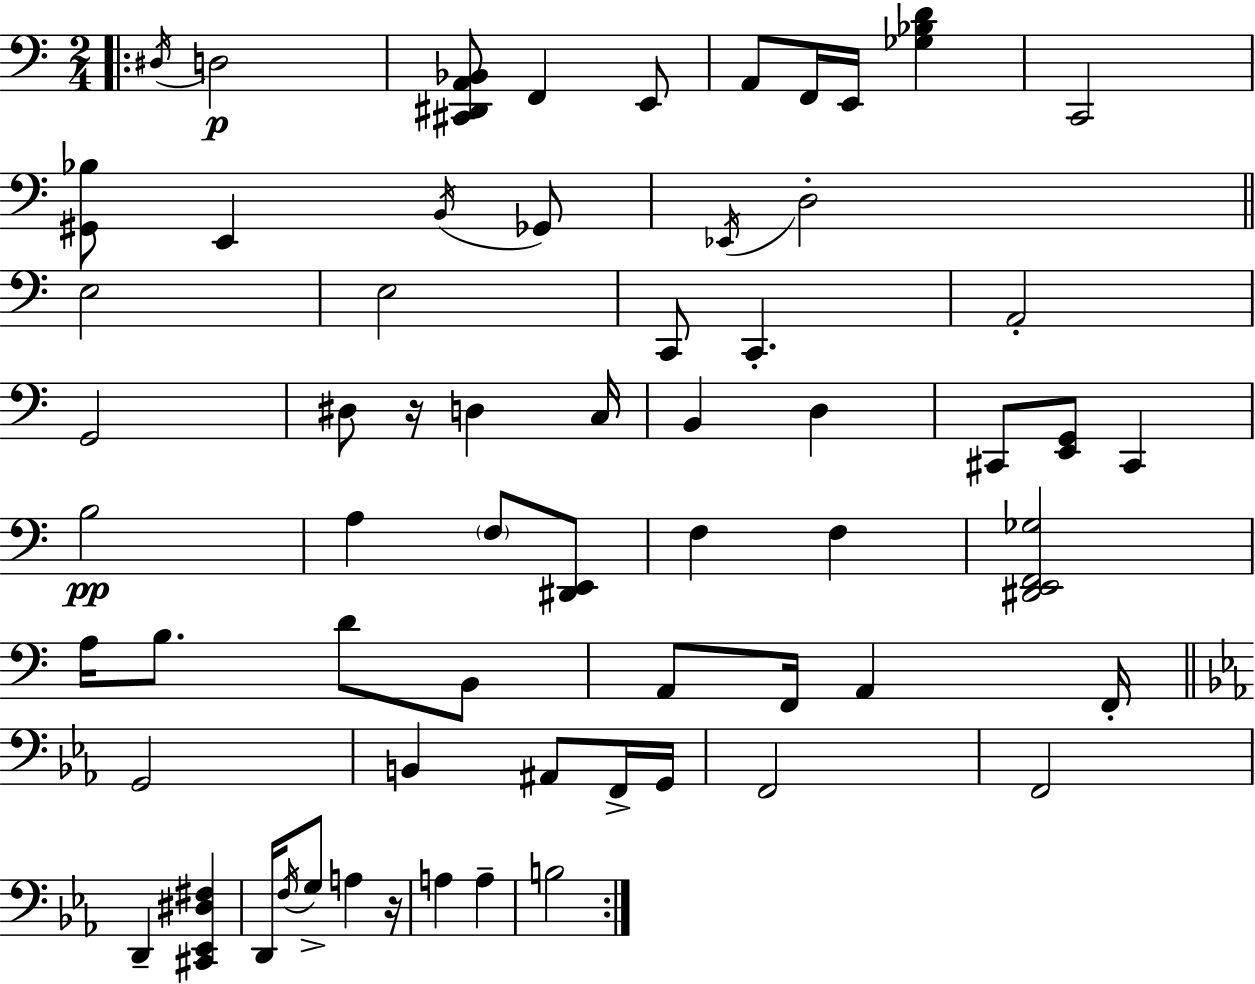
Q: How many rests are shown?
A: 2